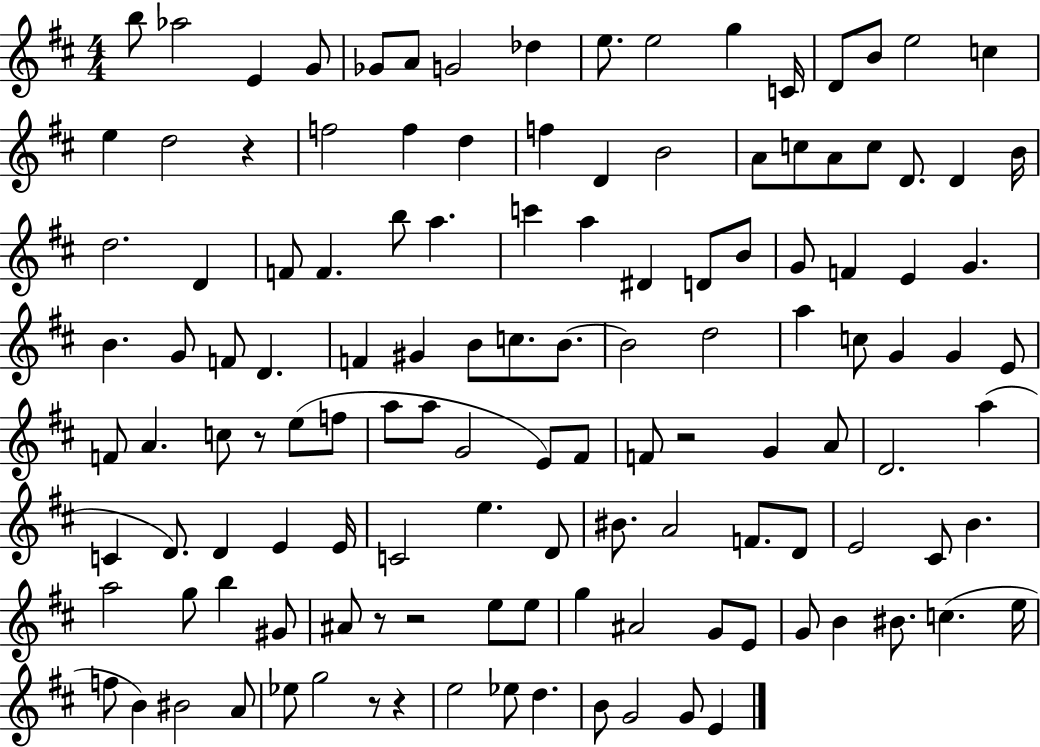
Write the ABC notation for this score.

X:1
T:
M:4/4
L:1/8
K:D
b _a4 E2 G | _G A =G4 _d2 | e3/2 e4 g2 =C/2 | D B e4 =c2 |
e2 d4 z2 | =f4 =f2 d2 | =f2 D2 B4 | A =c A =c D3/2 D2 B/2 |
d6 D2 | =F =F3 b a3 | =c'2 a2 ^D2 =D B | G =F2 E2 G3 |
B3 G =F D3 | =F2 ^G2 B =c3/2 B3/2- | B4 d4 | a2 =c G2 G2 E |
=F A3 =c z (e =f | a a G4 E) F | =F z4 G2 A | D6 (a2 |
=C2 D3/2) D2 E2 E/2 | =C4 e3 D | ^B3/2 A4 =F3/2 D | E4 C B3 |
a4 g b2 ^G | ^A z z4 e e | g2 ^A4 G E | G B2 ^B3/2 (=c3 e/2 |
=f B2) ^B4 A | _e g4 z z2 | e4 _e d3 | B G4 G E2 |]